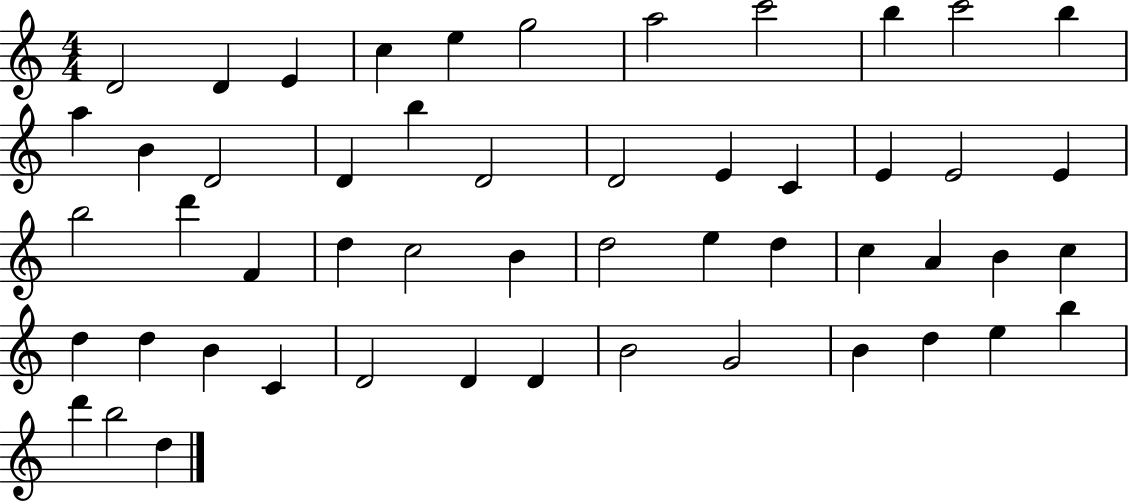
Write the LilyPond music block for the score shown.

{
  \clef treble
  \numericTimeSignature
  \time 4/4
  \key c \major
  d'2 d'4 e'4 | c''4 e''4 g''2 | a''2 c'''2 | b''4 c'''2 b''4 | \break a''4 b'4 d'2 | d'4 b''4 d'2 | d'2 e'4 c'4 | e'4 e'2 e'4 | \break b''2 d'''4 f'4 | d''4 c''2 b'4 | d''2 e''4 d''4 | c''4 a'4 b'4 c''4 | \break d''4 d''4 b'4 c'4 | d'2 d'4 d'4 | b'2 g'2 | b'4 d''4 e''4 b''4 | \break d'''4 b''2 d''4 | \bar "|."
}